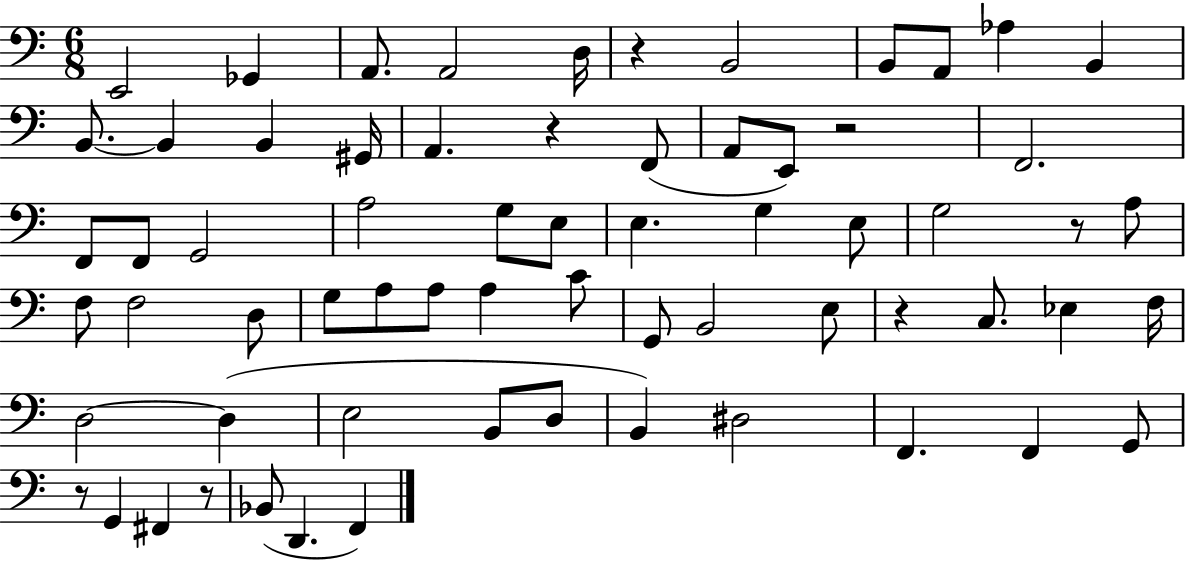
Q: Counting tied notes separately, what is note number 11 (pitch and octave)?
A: B2